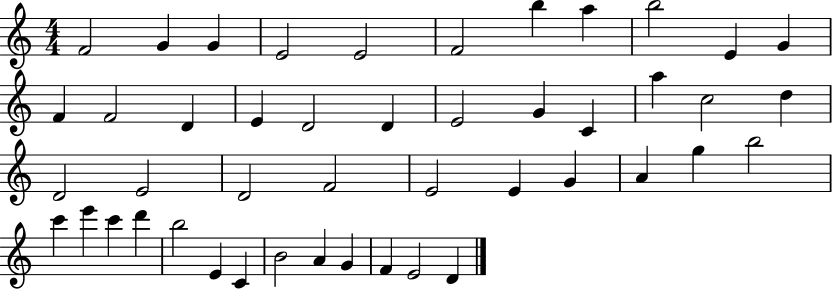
X:1
T:
M:4/4
L:1/8
K:C
F4 G2 G2 | E4 E4 | F4 b2 a2 | b4 E2 G2 |
F2 F4 D2 | E2 D4 D2 | E4 G2 C2 | a2 c4 d2 |
D4 E4 | D4 F4 | E4 E2 G2 | A2 g2 b4 |
c'2 e'2 c'2 d'2 | b4 E2 C2 | B4 A2 G2 | F2 E4 D2 |]